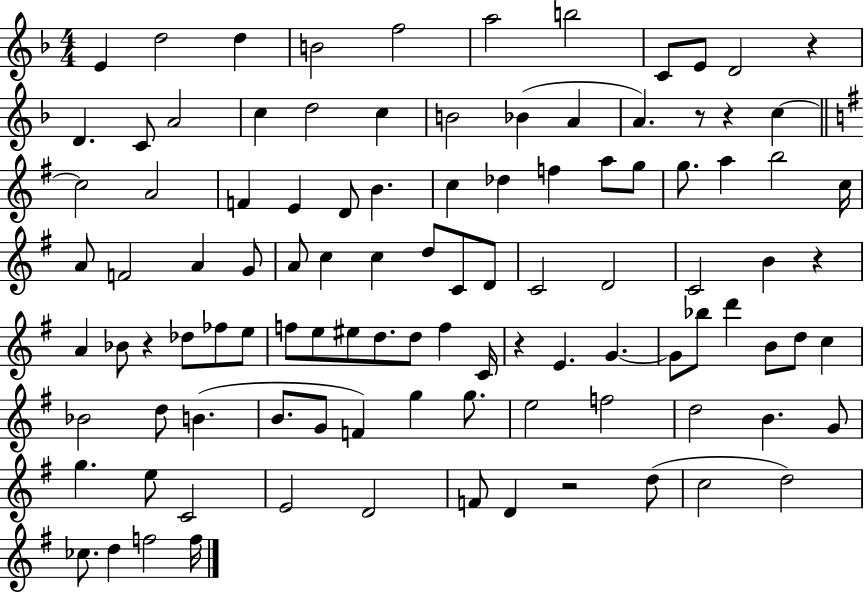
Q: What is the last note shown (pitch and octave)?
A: F5